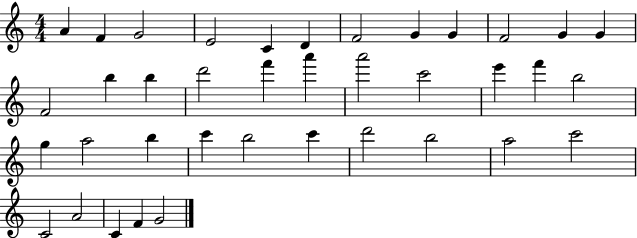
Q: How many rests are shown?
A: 0